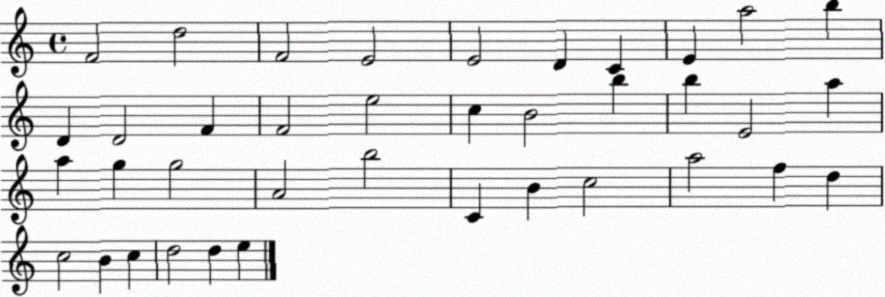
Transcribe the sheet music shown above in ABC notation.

X:1
T:
M:C
L:1/8
K:C
F4 d4 | F4 E4 | E4 D2 C2 | E2 a4 b2 |
D2 D4 F2 | F4 e4 | c2 B4 b2 | b2 E4 a2 |
a2 g2 g4 | A4 b4 | C2 B2 c4 | a4 f2 d2 |
c4 B2 c2 | d4 d2 e2 |]